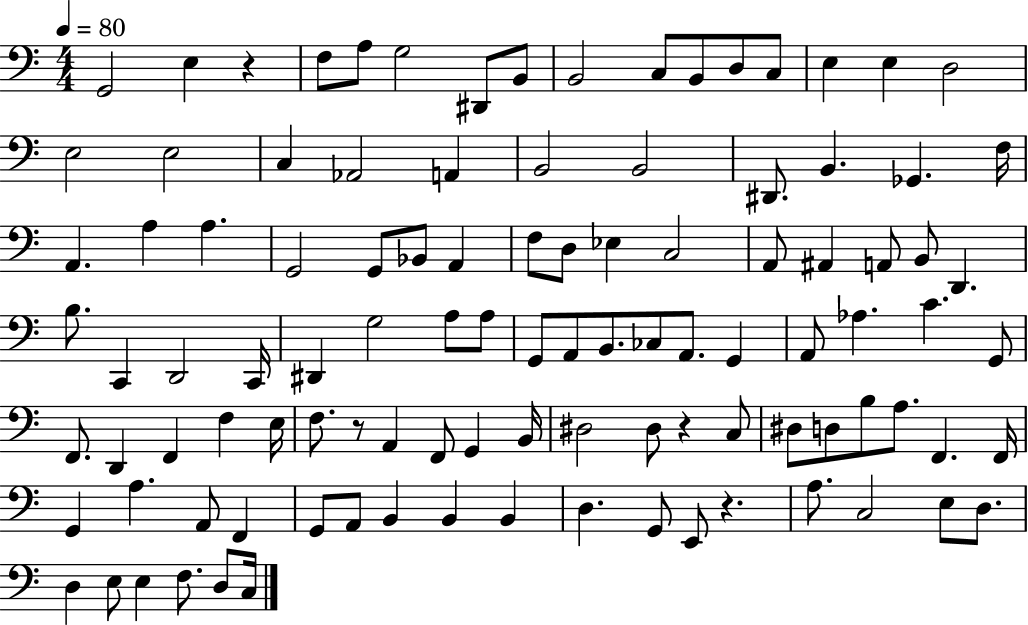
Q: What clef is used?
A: bass